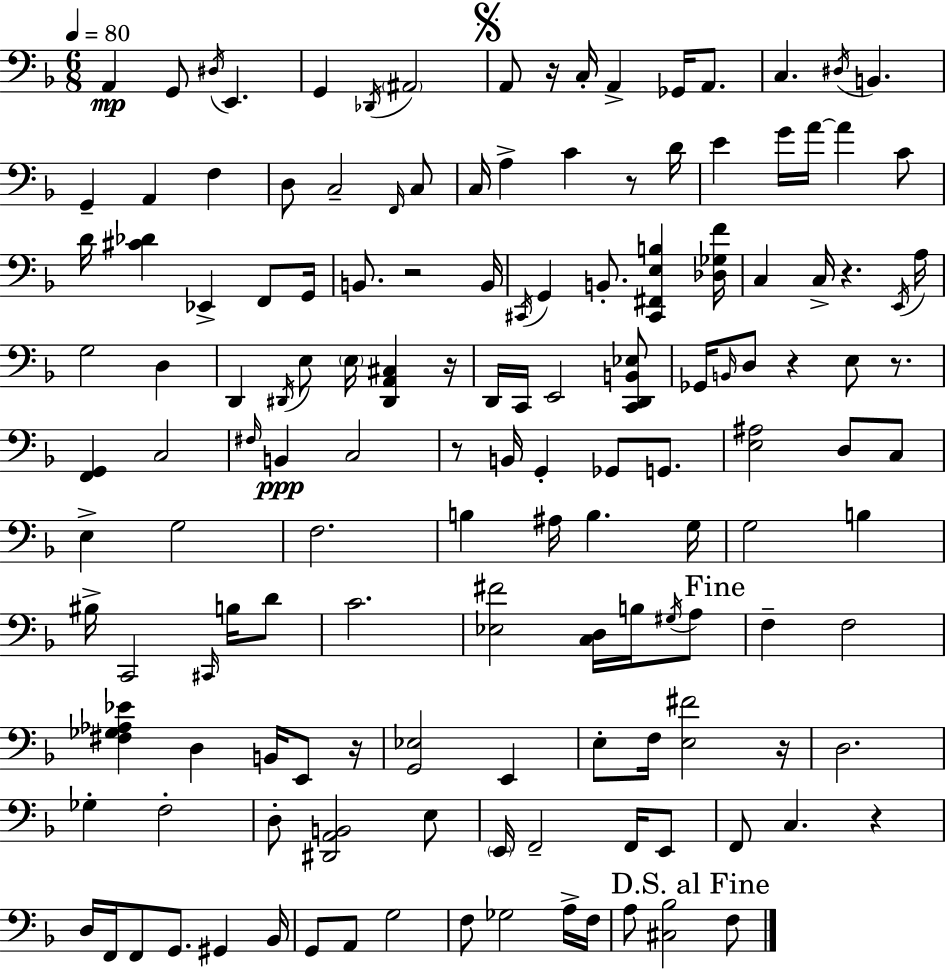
{
  \clef bass
  \numericTimeSignature
  \time 6/8
  \key d \minor
  \tempo 4 = 80
  a,4\mp g,8 \acciaccatura { dis16 } e,4. | g,4 \acciaccatura { des,16 } \parenthesize ais,2 | \mark \markup { \musicglyph "scripts.segno" } a,8 r16 c16-. a,4-> ges,16 a,8. | c4. \acciaccatura { dis16 } b,4. | \break g,4-- a,4 f4 | d8 c2-- \grace { f,16 } c8 | c16 a4-> c'4 r8 d'16 | e'4 g'16 a'16~ a'4 c'8 | \break d'16 <cis' des'>4 ees,4-> f,8 g,16 | b,8. r2 b,16 | \acciaccatura { cis,16 } g,4 b,8.-. <cis, fis, e b>4 <des ges f'>16 | c4 c16-> r4. \acciaccatura { e,16 } a16 | \break g2 d4 | d,4 \acciaccatura { dis,16 } e8 \parenthesize e16 <dis, a, cis>4 r16 | d,16 c,16 e,2 <c, d, b, ees>8 | ges,16 \grace { b,16 } d8 r4 e8 r8. | \break <f, g,>4 c2 | \grace { fis16 } b,4\ppp c2 | r8 b,16 g,4-. ges,8 g,8. | <e ais>2 d8 c8 | \break e4-> g2 | f2. | b4 ais16 b4. g16 | g2 b4 | \break bis16-> c,2 \grace { cis,16 } b16 d'8 | c'2. | <ees fis'>2 <c d>16 b16 \acciaccatura { gis16 } a8 | \once \override Score.RehearsalMark.break-visibility = #begin-of-line-invisible \once \override Score.RehearsalMark.self-alignment-X = #RIGHT \mark "Fine" f4-- f2 | \break <fis ges aes ees'>4 d4 b,16 e,8 r16 | <g, ees>2 e,4 | e8-. f16 <e fis'>2 r16 | d2. | \break ges4-. f2-. | d8-. <dis, a, b,>2 e8 | \parenthesize e,16 f,2-- f,16 e,8 | f,8 c4. r4 | \break d16 f,16 f,8 g,8. gis,4 bes,16 | g,8 a,8 g2 | f8 ges2 a16-> f16 | a8 <cis bes>2 f8 | \break \once \override Score.RehearsalMark.break-visibility = #begin-of-line-invisible \once \override Score.RehearsalMark.self-alignment-X = #RIGHT \mark "D.S. al Fine" \bar "|."
}